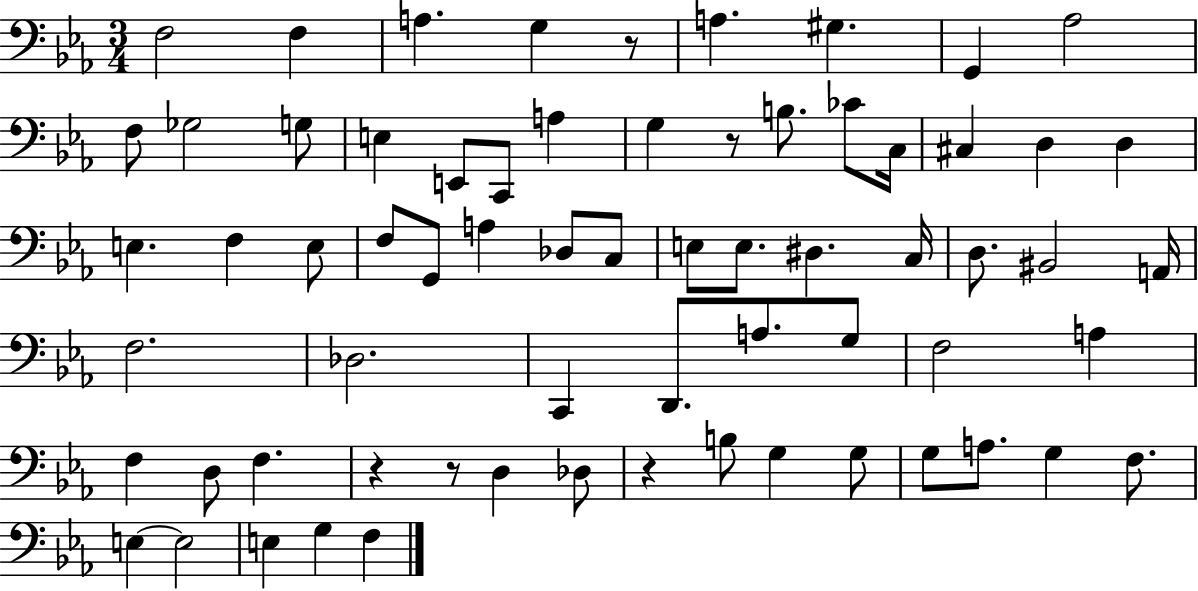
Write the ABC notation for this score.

X:1
T:
M:3/4
L:1/8
K:Eb clef=bass
F,4 F,2 | =A,3 G,2 z | =A,3 ^G,3 | G,,2 A,4 |
F, _G,4 =G, | =E,2 =E,, C,, =A,2 | G,2 z =B,3/2 _C =C,/2 | ^C,2 D,2 D,2 |
=E,3 F,2 =E, | F, G,, =A,2 _D, C, | =E, =E,3/2 ^D,3 C,/2 | D,3/2 ^B,,4 =A,,/2 |
F,6 | _D,6 | C,,2 D,,3/2 =A,3/2 G, | F,4 =A,2 |
F,2 D, F,3 | z2 z D,2 _D, | z2 =B, G,2 G, | G, =A,3/2 G,2 F,3/2 |
=E,2- =E,4 | =E,2 G,2 F,2 |]